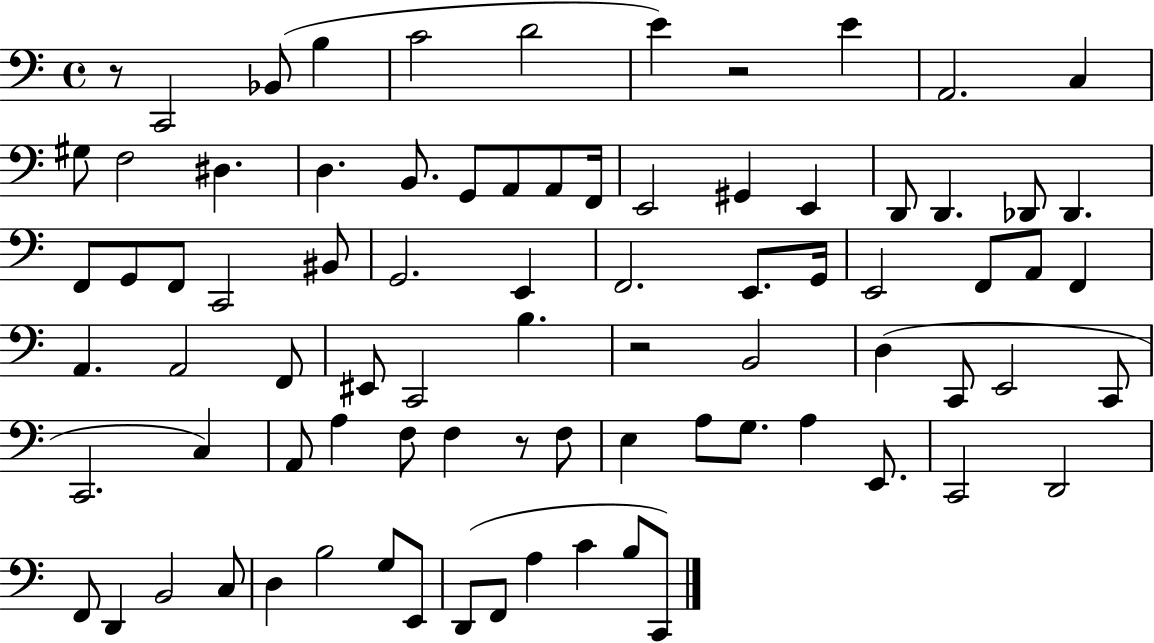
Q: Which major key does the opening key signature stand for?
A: C major